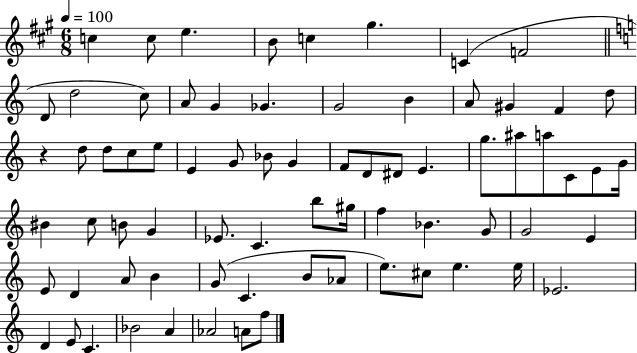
{
  \clef treble
  \numericTimeSignature
  \time 6/8
  \key a \major
  \tempo 4 = 100
  c''4 c''8 e''4. | b'8 c''4 gis''4. | c'4( f'2 | \bar "||" \break \key a \minor d'8 d''2 c''8) | a'8 g'4 ges'4. | g'2 b'4 | a'8 gis'4 f'4 d''8 | \break r4 d''8 d''8 c''8 e''8 | e'4 g'8 bes'8 g'4 | f'8 d'8 dis'8 e'4. | g''8. ais''8 a''8 c'8 e'8 g'16 | \break bis'4 c''8 b'8 g'4 | ees'8. c'4. b''8 gis''16 | f''4 bes'4. g'8 | g'2 e'4 | \break e'8 d'4 a'8 b'4 | g'8( c'4. b'8 aes'8 | e''8.) cis''8 e''4. e''16 | ees'2. | \break d'4 e'8 c'4. | bes'2 a'4 | aes'2 a'8 f''8 | \bar "|."
}